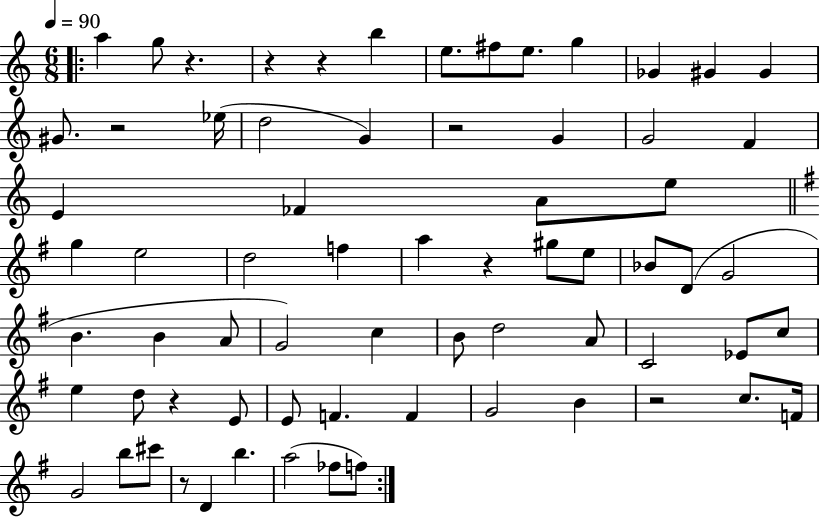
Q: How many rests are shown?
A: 9